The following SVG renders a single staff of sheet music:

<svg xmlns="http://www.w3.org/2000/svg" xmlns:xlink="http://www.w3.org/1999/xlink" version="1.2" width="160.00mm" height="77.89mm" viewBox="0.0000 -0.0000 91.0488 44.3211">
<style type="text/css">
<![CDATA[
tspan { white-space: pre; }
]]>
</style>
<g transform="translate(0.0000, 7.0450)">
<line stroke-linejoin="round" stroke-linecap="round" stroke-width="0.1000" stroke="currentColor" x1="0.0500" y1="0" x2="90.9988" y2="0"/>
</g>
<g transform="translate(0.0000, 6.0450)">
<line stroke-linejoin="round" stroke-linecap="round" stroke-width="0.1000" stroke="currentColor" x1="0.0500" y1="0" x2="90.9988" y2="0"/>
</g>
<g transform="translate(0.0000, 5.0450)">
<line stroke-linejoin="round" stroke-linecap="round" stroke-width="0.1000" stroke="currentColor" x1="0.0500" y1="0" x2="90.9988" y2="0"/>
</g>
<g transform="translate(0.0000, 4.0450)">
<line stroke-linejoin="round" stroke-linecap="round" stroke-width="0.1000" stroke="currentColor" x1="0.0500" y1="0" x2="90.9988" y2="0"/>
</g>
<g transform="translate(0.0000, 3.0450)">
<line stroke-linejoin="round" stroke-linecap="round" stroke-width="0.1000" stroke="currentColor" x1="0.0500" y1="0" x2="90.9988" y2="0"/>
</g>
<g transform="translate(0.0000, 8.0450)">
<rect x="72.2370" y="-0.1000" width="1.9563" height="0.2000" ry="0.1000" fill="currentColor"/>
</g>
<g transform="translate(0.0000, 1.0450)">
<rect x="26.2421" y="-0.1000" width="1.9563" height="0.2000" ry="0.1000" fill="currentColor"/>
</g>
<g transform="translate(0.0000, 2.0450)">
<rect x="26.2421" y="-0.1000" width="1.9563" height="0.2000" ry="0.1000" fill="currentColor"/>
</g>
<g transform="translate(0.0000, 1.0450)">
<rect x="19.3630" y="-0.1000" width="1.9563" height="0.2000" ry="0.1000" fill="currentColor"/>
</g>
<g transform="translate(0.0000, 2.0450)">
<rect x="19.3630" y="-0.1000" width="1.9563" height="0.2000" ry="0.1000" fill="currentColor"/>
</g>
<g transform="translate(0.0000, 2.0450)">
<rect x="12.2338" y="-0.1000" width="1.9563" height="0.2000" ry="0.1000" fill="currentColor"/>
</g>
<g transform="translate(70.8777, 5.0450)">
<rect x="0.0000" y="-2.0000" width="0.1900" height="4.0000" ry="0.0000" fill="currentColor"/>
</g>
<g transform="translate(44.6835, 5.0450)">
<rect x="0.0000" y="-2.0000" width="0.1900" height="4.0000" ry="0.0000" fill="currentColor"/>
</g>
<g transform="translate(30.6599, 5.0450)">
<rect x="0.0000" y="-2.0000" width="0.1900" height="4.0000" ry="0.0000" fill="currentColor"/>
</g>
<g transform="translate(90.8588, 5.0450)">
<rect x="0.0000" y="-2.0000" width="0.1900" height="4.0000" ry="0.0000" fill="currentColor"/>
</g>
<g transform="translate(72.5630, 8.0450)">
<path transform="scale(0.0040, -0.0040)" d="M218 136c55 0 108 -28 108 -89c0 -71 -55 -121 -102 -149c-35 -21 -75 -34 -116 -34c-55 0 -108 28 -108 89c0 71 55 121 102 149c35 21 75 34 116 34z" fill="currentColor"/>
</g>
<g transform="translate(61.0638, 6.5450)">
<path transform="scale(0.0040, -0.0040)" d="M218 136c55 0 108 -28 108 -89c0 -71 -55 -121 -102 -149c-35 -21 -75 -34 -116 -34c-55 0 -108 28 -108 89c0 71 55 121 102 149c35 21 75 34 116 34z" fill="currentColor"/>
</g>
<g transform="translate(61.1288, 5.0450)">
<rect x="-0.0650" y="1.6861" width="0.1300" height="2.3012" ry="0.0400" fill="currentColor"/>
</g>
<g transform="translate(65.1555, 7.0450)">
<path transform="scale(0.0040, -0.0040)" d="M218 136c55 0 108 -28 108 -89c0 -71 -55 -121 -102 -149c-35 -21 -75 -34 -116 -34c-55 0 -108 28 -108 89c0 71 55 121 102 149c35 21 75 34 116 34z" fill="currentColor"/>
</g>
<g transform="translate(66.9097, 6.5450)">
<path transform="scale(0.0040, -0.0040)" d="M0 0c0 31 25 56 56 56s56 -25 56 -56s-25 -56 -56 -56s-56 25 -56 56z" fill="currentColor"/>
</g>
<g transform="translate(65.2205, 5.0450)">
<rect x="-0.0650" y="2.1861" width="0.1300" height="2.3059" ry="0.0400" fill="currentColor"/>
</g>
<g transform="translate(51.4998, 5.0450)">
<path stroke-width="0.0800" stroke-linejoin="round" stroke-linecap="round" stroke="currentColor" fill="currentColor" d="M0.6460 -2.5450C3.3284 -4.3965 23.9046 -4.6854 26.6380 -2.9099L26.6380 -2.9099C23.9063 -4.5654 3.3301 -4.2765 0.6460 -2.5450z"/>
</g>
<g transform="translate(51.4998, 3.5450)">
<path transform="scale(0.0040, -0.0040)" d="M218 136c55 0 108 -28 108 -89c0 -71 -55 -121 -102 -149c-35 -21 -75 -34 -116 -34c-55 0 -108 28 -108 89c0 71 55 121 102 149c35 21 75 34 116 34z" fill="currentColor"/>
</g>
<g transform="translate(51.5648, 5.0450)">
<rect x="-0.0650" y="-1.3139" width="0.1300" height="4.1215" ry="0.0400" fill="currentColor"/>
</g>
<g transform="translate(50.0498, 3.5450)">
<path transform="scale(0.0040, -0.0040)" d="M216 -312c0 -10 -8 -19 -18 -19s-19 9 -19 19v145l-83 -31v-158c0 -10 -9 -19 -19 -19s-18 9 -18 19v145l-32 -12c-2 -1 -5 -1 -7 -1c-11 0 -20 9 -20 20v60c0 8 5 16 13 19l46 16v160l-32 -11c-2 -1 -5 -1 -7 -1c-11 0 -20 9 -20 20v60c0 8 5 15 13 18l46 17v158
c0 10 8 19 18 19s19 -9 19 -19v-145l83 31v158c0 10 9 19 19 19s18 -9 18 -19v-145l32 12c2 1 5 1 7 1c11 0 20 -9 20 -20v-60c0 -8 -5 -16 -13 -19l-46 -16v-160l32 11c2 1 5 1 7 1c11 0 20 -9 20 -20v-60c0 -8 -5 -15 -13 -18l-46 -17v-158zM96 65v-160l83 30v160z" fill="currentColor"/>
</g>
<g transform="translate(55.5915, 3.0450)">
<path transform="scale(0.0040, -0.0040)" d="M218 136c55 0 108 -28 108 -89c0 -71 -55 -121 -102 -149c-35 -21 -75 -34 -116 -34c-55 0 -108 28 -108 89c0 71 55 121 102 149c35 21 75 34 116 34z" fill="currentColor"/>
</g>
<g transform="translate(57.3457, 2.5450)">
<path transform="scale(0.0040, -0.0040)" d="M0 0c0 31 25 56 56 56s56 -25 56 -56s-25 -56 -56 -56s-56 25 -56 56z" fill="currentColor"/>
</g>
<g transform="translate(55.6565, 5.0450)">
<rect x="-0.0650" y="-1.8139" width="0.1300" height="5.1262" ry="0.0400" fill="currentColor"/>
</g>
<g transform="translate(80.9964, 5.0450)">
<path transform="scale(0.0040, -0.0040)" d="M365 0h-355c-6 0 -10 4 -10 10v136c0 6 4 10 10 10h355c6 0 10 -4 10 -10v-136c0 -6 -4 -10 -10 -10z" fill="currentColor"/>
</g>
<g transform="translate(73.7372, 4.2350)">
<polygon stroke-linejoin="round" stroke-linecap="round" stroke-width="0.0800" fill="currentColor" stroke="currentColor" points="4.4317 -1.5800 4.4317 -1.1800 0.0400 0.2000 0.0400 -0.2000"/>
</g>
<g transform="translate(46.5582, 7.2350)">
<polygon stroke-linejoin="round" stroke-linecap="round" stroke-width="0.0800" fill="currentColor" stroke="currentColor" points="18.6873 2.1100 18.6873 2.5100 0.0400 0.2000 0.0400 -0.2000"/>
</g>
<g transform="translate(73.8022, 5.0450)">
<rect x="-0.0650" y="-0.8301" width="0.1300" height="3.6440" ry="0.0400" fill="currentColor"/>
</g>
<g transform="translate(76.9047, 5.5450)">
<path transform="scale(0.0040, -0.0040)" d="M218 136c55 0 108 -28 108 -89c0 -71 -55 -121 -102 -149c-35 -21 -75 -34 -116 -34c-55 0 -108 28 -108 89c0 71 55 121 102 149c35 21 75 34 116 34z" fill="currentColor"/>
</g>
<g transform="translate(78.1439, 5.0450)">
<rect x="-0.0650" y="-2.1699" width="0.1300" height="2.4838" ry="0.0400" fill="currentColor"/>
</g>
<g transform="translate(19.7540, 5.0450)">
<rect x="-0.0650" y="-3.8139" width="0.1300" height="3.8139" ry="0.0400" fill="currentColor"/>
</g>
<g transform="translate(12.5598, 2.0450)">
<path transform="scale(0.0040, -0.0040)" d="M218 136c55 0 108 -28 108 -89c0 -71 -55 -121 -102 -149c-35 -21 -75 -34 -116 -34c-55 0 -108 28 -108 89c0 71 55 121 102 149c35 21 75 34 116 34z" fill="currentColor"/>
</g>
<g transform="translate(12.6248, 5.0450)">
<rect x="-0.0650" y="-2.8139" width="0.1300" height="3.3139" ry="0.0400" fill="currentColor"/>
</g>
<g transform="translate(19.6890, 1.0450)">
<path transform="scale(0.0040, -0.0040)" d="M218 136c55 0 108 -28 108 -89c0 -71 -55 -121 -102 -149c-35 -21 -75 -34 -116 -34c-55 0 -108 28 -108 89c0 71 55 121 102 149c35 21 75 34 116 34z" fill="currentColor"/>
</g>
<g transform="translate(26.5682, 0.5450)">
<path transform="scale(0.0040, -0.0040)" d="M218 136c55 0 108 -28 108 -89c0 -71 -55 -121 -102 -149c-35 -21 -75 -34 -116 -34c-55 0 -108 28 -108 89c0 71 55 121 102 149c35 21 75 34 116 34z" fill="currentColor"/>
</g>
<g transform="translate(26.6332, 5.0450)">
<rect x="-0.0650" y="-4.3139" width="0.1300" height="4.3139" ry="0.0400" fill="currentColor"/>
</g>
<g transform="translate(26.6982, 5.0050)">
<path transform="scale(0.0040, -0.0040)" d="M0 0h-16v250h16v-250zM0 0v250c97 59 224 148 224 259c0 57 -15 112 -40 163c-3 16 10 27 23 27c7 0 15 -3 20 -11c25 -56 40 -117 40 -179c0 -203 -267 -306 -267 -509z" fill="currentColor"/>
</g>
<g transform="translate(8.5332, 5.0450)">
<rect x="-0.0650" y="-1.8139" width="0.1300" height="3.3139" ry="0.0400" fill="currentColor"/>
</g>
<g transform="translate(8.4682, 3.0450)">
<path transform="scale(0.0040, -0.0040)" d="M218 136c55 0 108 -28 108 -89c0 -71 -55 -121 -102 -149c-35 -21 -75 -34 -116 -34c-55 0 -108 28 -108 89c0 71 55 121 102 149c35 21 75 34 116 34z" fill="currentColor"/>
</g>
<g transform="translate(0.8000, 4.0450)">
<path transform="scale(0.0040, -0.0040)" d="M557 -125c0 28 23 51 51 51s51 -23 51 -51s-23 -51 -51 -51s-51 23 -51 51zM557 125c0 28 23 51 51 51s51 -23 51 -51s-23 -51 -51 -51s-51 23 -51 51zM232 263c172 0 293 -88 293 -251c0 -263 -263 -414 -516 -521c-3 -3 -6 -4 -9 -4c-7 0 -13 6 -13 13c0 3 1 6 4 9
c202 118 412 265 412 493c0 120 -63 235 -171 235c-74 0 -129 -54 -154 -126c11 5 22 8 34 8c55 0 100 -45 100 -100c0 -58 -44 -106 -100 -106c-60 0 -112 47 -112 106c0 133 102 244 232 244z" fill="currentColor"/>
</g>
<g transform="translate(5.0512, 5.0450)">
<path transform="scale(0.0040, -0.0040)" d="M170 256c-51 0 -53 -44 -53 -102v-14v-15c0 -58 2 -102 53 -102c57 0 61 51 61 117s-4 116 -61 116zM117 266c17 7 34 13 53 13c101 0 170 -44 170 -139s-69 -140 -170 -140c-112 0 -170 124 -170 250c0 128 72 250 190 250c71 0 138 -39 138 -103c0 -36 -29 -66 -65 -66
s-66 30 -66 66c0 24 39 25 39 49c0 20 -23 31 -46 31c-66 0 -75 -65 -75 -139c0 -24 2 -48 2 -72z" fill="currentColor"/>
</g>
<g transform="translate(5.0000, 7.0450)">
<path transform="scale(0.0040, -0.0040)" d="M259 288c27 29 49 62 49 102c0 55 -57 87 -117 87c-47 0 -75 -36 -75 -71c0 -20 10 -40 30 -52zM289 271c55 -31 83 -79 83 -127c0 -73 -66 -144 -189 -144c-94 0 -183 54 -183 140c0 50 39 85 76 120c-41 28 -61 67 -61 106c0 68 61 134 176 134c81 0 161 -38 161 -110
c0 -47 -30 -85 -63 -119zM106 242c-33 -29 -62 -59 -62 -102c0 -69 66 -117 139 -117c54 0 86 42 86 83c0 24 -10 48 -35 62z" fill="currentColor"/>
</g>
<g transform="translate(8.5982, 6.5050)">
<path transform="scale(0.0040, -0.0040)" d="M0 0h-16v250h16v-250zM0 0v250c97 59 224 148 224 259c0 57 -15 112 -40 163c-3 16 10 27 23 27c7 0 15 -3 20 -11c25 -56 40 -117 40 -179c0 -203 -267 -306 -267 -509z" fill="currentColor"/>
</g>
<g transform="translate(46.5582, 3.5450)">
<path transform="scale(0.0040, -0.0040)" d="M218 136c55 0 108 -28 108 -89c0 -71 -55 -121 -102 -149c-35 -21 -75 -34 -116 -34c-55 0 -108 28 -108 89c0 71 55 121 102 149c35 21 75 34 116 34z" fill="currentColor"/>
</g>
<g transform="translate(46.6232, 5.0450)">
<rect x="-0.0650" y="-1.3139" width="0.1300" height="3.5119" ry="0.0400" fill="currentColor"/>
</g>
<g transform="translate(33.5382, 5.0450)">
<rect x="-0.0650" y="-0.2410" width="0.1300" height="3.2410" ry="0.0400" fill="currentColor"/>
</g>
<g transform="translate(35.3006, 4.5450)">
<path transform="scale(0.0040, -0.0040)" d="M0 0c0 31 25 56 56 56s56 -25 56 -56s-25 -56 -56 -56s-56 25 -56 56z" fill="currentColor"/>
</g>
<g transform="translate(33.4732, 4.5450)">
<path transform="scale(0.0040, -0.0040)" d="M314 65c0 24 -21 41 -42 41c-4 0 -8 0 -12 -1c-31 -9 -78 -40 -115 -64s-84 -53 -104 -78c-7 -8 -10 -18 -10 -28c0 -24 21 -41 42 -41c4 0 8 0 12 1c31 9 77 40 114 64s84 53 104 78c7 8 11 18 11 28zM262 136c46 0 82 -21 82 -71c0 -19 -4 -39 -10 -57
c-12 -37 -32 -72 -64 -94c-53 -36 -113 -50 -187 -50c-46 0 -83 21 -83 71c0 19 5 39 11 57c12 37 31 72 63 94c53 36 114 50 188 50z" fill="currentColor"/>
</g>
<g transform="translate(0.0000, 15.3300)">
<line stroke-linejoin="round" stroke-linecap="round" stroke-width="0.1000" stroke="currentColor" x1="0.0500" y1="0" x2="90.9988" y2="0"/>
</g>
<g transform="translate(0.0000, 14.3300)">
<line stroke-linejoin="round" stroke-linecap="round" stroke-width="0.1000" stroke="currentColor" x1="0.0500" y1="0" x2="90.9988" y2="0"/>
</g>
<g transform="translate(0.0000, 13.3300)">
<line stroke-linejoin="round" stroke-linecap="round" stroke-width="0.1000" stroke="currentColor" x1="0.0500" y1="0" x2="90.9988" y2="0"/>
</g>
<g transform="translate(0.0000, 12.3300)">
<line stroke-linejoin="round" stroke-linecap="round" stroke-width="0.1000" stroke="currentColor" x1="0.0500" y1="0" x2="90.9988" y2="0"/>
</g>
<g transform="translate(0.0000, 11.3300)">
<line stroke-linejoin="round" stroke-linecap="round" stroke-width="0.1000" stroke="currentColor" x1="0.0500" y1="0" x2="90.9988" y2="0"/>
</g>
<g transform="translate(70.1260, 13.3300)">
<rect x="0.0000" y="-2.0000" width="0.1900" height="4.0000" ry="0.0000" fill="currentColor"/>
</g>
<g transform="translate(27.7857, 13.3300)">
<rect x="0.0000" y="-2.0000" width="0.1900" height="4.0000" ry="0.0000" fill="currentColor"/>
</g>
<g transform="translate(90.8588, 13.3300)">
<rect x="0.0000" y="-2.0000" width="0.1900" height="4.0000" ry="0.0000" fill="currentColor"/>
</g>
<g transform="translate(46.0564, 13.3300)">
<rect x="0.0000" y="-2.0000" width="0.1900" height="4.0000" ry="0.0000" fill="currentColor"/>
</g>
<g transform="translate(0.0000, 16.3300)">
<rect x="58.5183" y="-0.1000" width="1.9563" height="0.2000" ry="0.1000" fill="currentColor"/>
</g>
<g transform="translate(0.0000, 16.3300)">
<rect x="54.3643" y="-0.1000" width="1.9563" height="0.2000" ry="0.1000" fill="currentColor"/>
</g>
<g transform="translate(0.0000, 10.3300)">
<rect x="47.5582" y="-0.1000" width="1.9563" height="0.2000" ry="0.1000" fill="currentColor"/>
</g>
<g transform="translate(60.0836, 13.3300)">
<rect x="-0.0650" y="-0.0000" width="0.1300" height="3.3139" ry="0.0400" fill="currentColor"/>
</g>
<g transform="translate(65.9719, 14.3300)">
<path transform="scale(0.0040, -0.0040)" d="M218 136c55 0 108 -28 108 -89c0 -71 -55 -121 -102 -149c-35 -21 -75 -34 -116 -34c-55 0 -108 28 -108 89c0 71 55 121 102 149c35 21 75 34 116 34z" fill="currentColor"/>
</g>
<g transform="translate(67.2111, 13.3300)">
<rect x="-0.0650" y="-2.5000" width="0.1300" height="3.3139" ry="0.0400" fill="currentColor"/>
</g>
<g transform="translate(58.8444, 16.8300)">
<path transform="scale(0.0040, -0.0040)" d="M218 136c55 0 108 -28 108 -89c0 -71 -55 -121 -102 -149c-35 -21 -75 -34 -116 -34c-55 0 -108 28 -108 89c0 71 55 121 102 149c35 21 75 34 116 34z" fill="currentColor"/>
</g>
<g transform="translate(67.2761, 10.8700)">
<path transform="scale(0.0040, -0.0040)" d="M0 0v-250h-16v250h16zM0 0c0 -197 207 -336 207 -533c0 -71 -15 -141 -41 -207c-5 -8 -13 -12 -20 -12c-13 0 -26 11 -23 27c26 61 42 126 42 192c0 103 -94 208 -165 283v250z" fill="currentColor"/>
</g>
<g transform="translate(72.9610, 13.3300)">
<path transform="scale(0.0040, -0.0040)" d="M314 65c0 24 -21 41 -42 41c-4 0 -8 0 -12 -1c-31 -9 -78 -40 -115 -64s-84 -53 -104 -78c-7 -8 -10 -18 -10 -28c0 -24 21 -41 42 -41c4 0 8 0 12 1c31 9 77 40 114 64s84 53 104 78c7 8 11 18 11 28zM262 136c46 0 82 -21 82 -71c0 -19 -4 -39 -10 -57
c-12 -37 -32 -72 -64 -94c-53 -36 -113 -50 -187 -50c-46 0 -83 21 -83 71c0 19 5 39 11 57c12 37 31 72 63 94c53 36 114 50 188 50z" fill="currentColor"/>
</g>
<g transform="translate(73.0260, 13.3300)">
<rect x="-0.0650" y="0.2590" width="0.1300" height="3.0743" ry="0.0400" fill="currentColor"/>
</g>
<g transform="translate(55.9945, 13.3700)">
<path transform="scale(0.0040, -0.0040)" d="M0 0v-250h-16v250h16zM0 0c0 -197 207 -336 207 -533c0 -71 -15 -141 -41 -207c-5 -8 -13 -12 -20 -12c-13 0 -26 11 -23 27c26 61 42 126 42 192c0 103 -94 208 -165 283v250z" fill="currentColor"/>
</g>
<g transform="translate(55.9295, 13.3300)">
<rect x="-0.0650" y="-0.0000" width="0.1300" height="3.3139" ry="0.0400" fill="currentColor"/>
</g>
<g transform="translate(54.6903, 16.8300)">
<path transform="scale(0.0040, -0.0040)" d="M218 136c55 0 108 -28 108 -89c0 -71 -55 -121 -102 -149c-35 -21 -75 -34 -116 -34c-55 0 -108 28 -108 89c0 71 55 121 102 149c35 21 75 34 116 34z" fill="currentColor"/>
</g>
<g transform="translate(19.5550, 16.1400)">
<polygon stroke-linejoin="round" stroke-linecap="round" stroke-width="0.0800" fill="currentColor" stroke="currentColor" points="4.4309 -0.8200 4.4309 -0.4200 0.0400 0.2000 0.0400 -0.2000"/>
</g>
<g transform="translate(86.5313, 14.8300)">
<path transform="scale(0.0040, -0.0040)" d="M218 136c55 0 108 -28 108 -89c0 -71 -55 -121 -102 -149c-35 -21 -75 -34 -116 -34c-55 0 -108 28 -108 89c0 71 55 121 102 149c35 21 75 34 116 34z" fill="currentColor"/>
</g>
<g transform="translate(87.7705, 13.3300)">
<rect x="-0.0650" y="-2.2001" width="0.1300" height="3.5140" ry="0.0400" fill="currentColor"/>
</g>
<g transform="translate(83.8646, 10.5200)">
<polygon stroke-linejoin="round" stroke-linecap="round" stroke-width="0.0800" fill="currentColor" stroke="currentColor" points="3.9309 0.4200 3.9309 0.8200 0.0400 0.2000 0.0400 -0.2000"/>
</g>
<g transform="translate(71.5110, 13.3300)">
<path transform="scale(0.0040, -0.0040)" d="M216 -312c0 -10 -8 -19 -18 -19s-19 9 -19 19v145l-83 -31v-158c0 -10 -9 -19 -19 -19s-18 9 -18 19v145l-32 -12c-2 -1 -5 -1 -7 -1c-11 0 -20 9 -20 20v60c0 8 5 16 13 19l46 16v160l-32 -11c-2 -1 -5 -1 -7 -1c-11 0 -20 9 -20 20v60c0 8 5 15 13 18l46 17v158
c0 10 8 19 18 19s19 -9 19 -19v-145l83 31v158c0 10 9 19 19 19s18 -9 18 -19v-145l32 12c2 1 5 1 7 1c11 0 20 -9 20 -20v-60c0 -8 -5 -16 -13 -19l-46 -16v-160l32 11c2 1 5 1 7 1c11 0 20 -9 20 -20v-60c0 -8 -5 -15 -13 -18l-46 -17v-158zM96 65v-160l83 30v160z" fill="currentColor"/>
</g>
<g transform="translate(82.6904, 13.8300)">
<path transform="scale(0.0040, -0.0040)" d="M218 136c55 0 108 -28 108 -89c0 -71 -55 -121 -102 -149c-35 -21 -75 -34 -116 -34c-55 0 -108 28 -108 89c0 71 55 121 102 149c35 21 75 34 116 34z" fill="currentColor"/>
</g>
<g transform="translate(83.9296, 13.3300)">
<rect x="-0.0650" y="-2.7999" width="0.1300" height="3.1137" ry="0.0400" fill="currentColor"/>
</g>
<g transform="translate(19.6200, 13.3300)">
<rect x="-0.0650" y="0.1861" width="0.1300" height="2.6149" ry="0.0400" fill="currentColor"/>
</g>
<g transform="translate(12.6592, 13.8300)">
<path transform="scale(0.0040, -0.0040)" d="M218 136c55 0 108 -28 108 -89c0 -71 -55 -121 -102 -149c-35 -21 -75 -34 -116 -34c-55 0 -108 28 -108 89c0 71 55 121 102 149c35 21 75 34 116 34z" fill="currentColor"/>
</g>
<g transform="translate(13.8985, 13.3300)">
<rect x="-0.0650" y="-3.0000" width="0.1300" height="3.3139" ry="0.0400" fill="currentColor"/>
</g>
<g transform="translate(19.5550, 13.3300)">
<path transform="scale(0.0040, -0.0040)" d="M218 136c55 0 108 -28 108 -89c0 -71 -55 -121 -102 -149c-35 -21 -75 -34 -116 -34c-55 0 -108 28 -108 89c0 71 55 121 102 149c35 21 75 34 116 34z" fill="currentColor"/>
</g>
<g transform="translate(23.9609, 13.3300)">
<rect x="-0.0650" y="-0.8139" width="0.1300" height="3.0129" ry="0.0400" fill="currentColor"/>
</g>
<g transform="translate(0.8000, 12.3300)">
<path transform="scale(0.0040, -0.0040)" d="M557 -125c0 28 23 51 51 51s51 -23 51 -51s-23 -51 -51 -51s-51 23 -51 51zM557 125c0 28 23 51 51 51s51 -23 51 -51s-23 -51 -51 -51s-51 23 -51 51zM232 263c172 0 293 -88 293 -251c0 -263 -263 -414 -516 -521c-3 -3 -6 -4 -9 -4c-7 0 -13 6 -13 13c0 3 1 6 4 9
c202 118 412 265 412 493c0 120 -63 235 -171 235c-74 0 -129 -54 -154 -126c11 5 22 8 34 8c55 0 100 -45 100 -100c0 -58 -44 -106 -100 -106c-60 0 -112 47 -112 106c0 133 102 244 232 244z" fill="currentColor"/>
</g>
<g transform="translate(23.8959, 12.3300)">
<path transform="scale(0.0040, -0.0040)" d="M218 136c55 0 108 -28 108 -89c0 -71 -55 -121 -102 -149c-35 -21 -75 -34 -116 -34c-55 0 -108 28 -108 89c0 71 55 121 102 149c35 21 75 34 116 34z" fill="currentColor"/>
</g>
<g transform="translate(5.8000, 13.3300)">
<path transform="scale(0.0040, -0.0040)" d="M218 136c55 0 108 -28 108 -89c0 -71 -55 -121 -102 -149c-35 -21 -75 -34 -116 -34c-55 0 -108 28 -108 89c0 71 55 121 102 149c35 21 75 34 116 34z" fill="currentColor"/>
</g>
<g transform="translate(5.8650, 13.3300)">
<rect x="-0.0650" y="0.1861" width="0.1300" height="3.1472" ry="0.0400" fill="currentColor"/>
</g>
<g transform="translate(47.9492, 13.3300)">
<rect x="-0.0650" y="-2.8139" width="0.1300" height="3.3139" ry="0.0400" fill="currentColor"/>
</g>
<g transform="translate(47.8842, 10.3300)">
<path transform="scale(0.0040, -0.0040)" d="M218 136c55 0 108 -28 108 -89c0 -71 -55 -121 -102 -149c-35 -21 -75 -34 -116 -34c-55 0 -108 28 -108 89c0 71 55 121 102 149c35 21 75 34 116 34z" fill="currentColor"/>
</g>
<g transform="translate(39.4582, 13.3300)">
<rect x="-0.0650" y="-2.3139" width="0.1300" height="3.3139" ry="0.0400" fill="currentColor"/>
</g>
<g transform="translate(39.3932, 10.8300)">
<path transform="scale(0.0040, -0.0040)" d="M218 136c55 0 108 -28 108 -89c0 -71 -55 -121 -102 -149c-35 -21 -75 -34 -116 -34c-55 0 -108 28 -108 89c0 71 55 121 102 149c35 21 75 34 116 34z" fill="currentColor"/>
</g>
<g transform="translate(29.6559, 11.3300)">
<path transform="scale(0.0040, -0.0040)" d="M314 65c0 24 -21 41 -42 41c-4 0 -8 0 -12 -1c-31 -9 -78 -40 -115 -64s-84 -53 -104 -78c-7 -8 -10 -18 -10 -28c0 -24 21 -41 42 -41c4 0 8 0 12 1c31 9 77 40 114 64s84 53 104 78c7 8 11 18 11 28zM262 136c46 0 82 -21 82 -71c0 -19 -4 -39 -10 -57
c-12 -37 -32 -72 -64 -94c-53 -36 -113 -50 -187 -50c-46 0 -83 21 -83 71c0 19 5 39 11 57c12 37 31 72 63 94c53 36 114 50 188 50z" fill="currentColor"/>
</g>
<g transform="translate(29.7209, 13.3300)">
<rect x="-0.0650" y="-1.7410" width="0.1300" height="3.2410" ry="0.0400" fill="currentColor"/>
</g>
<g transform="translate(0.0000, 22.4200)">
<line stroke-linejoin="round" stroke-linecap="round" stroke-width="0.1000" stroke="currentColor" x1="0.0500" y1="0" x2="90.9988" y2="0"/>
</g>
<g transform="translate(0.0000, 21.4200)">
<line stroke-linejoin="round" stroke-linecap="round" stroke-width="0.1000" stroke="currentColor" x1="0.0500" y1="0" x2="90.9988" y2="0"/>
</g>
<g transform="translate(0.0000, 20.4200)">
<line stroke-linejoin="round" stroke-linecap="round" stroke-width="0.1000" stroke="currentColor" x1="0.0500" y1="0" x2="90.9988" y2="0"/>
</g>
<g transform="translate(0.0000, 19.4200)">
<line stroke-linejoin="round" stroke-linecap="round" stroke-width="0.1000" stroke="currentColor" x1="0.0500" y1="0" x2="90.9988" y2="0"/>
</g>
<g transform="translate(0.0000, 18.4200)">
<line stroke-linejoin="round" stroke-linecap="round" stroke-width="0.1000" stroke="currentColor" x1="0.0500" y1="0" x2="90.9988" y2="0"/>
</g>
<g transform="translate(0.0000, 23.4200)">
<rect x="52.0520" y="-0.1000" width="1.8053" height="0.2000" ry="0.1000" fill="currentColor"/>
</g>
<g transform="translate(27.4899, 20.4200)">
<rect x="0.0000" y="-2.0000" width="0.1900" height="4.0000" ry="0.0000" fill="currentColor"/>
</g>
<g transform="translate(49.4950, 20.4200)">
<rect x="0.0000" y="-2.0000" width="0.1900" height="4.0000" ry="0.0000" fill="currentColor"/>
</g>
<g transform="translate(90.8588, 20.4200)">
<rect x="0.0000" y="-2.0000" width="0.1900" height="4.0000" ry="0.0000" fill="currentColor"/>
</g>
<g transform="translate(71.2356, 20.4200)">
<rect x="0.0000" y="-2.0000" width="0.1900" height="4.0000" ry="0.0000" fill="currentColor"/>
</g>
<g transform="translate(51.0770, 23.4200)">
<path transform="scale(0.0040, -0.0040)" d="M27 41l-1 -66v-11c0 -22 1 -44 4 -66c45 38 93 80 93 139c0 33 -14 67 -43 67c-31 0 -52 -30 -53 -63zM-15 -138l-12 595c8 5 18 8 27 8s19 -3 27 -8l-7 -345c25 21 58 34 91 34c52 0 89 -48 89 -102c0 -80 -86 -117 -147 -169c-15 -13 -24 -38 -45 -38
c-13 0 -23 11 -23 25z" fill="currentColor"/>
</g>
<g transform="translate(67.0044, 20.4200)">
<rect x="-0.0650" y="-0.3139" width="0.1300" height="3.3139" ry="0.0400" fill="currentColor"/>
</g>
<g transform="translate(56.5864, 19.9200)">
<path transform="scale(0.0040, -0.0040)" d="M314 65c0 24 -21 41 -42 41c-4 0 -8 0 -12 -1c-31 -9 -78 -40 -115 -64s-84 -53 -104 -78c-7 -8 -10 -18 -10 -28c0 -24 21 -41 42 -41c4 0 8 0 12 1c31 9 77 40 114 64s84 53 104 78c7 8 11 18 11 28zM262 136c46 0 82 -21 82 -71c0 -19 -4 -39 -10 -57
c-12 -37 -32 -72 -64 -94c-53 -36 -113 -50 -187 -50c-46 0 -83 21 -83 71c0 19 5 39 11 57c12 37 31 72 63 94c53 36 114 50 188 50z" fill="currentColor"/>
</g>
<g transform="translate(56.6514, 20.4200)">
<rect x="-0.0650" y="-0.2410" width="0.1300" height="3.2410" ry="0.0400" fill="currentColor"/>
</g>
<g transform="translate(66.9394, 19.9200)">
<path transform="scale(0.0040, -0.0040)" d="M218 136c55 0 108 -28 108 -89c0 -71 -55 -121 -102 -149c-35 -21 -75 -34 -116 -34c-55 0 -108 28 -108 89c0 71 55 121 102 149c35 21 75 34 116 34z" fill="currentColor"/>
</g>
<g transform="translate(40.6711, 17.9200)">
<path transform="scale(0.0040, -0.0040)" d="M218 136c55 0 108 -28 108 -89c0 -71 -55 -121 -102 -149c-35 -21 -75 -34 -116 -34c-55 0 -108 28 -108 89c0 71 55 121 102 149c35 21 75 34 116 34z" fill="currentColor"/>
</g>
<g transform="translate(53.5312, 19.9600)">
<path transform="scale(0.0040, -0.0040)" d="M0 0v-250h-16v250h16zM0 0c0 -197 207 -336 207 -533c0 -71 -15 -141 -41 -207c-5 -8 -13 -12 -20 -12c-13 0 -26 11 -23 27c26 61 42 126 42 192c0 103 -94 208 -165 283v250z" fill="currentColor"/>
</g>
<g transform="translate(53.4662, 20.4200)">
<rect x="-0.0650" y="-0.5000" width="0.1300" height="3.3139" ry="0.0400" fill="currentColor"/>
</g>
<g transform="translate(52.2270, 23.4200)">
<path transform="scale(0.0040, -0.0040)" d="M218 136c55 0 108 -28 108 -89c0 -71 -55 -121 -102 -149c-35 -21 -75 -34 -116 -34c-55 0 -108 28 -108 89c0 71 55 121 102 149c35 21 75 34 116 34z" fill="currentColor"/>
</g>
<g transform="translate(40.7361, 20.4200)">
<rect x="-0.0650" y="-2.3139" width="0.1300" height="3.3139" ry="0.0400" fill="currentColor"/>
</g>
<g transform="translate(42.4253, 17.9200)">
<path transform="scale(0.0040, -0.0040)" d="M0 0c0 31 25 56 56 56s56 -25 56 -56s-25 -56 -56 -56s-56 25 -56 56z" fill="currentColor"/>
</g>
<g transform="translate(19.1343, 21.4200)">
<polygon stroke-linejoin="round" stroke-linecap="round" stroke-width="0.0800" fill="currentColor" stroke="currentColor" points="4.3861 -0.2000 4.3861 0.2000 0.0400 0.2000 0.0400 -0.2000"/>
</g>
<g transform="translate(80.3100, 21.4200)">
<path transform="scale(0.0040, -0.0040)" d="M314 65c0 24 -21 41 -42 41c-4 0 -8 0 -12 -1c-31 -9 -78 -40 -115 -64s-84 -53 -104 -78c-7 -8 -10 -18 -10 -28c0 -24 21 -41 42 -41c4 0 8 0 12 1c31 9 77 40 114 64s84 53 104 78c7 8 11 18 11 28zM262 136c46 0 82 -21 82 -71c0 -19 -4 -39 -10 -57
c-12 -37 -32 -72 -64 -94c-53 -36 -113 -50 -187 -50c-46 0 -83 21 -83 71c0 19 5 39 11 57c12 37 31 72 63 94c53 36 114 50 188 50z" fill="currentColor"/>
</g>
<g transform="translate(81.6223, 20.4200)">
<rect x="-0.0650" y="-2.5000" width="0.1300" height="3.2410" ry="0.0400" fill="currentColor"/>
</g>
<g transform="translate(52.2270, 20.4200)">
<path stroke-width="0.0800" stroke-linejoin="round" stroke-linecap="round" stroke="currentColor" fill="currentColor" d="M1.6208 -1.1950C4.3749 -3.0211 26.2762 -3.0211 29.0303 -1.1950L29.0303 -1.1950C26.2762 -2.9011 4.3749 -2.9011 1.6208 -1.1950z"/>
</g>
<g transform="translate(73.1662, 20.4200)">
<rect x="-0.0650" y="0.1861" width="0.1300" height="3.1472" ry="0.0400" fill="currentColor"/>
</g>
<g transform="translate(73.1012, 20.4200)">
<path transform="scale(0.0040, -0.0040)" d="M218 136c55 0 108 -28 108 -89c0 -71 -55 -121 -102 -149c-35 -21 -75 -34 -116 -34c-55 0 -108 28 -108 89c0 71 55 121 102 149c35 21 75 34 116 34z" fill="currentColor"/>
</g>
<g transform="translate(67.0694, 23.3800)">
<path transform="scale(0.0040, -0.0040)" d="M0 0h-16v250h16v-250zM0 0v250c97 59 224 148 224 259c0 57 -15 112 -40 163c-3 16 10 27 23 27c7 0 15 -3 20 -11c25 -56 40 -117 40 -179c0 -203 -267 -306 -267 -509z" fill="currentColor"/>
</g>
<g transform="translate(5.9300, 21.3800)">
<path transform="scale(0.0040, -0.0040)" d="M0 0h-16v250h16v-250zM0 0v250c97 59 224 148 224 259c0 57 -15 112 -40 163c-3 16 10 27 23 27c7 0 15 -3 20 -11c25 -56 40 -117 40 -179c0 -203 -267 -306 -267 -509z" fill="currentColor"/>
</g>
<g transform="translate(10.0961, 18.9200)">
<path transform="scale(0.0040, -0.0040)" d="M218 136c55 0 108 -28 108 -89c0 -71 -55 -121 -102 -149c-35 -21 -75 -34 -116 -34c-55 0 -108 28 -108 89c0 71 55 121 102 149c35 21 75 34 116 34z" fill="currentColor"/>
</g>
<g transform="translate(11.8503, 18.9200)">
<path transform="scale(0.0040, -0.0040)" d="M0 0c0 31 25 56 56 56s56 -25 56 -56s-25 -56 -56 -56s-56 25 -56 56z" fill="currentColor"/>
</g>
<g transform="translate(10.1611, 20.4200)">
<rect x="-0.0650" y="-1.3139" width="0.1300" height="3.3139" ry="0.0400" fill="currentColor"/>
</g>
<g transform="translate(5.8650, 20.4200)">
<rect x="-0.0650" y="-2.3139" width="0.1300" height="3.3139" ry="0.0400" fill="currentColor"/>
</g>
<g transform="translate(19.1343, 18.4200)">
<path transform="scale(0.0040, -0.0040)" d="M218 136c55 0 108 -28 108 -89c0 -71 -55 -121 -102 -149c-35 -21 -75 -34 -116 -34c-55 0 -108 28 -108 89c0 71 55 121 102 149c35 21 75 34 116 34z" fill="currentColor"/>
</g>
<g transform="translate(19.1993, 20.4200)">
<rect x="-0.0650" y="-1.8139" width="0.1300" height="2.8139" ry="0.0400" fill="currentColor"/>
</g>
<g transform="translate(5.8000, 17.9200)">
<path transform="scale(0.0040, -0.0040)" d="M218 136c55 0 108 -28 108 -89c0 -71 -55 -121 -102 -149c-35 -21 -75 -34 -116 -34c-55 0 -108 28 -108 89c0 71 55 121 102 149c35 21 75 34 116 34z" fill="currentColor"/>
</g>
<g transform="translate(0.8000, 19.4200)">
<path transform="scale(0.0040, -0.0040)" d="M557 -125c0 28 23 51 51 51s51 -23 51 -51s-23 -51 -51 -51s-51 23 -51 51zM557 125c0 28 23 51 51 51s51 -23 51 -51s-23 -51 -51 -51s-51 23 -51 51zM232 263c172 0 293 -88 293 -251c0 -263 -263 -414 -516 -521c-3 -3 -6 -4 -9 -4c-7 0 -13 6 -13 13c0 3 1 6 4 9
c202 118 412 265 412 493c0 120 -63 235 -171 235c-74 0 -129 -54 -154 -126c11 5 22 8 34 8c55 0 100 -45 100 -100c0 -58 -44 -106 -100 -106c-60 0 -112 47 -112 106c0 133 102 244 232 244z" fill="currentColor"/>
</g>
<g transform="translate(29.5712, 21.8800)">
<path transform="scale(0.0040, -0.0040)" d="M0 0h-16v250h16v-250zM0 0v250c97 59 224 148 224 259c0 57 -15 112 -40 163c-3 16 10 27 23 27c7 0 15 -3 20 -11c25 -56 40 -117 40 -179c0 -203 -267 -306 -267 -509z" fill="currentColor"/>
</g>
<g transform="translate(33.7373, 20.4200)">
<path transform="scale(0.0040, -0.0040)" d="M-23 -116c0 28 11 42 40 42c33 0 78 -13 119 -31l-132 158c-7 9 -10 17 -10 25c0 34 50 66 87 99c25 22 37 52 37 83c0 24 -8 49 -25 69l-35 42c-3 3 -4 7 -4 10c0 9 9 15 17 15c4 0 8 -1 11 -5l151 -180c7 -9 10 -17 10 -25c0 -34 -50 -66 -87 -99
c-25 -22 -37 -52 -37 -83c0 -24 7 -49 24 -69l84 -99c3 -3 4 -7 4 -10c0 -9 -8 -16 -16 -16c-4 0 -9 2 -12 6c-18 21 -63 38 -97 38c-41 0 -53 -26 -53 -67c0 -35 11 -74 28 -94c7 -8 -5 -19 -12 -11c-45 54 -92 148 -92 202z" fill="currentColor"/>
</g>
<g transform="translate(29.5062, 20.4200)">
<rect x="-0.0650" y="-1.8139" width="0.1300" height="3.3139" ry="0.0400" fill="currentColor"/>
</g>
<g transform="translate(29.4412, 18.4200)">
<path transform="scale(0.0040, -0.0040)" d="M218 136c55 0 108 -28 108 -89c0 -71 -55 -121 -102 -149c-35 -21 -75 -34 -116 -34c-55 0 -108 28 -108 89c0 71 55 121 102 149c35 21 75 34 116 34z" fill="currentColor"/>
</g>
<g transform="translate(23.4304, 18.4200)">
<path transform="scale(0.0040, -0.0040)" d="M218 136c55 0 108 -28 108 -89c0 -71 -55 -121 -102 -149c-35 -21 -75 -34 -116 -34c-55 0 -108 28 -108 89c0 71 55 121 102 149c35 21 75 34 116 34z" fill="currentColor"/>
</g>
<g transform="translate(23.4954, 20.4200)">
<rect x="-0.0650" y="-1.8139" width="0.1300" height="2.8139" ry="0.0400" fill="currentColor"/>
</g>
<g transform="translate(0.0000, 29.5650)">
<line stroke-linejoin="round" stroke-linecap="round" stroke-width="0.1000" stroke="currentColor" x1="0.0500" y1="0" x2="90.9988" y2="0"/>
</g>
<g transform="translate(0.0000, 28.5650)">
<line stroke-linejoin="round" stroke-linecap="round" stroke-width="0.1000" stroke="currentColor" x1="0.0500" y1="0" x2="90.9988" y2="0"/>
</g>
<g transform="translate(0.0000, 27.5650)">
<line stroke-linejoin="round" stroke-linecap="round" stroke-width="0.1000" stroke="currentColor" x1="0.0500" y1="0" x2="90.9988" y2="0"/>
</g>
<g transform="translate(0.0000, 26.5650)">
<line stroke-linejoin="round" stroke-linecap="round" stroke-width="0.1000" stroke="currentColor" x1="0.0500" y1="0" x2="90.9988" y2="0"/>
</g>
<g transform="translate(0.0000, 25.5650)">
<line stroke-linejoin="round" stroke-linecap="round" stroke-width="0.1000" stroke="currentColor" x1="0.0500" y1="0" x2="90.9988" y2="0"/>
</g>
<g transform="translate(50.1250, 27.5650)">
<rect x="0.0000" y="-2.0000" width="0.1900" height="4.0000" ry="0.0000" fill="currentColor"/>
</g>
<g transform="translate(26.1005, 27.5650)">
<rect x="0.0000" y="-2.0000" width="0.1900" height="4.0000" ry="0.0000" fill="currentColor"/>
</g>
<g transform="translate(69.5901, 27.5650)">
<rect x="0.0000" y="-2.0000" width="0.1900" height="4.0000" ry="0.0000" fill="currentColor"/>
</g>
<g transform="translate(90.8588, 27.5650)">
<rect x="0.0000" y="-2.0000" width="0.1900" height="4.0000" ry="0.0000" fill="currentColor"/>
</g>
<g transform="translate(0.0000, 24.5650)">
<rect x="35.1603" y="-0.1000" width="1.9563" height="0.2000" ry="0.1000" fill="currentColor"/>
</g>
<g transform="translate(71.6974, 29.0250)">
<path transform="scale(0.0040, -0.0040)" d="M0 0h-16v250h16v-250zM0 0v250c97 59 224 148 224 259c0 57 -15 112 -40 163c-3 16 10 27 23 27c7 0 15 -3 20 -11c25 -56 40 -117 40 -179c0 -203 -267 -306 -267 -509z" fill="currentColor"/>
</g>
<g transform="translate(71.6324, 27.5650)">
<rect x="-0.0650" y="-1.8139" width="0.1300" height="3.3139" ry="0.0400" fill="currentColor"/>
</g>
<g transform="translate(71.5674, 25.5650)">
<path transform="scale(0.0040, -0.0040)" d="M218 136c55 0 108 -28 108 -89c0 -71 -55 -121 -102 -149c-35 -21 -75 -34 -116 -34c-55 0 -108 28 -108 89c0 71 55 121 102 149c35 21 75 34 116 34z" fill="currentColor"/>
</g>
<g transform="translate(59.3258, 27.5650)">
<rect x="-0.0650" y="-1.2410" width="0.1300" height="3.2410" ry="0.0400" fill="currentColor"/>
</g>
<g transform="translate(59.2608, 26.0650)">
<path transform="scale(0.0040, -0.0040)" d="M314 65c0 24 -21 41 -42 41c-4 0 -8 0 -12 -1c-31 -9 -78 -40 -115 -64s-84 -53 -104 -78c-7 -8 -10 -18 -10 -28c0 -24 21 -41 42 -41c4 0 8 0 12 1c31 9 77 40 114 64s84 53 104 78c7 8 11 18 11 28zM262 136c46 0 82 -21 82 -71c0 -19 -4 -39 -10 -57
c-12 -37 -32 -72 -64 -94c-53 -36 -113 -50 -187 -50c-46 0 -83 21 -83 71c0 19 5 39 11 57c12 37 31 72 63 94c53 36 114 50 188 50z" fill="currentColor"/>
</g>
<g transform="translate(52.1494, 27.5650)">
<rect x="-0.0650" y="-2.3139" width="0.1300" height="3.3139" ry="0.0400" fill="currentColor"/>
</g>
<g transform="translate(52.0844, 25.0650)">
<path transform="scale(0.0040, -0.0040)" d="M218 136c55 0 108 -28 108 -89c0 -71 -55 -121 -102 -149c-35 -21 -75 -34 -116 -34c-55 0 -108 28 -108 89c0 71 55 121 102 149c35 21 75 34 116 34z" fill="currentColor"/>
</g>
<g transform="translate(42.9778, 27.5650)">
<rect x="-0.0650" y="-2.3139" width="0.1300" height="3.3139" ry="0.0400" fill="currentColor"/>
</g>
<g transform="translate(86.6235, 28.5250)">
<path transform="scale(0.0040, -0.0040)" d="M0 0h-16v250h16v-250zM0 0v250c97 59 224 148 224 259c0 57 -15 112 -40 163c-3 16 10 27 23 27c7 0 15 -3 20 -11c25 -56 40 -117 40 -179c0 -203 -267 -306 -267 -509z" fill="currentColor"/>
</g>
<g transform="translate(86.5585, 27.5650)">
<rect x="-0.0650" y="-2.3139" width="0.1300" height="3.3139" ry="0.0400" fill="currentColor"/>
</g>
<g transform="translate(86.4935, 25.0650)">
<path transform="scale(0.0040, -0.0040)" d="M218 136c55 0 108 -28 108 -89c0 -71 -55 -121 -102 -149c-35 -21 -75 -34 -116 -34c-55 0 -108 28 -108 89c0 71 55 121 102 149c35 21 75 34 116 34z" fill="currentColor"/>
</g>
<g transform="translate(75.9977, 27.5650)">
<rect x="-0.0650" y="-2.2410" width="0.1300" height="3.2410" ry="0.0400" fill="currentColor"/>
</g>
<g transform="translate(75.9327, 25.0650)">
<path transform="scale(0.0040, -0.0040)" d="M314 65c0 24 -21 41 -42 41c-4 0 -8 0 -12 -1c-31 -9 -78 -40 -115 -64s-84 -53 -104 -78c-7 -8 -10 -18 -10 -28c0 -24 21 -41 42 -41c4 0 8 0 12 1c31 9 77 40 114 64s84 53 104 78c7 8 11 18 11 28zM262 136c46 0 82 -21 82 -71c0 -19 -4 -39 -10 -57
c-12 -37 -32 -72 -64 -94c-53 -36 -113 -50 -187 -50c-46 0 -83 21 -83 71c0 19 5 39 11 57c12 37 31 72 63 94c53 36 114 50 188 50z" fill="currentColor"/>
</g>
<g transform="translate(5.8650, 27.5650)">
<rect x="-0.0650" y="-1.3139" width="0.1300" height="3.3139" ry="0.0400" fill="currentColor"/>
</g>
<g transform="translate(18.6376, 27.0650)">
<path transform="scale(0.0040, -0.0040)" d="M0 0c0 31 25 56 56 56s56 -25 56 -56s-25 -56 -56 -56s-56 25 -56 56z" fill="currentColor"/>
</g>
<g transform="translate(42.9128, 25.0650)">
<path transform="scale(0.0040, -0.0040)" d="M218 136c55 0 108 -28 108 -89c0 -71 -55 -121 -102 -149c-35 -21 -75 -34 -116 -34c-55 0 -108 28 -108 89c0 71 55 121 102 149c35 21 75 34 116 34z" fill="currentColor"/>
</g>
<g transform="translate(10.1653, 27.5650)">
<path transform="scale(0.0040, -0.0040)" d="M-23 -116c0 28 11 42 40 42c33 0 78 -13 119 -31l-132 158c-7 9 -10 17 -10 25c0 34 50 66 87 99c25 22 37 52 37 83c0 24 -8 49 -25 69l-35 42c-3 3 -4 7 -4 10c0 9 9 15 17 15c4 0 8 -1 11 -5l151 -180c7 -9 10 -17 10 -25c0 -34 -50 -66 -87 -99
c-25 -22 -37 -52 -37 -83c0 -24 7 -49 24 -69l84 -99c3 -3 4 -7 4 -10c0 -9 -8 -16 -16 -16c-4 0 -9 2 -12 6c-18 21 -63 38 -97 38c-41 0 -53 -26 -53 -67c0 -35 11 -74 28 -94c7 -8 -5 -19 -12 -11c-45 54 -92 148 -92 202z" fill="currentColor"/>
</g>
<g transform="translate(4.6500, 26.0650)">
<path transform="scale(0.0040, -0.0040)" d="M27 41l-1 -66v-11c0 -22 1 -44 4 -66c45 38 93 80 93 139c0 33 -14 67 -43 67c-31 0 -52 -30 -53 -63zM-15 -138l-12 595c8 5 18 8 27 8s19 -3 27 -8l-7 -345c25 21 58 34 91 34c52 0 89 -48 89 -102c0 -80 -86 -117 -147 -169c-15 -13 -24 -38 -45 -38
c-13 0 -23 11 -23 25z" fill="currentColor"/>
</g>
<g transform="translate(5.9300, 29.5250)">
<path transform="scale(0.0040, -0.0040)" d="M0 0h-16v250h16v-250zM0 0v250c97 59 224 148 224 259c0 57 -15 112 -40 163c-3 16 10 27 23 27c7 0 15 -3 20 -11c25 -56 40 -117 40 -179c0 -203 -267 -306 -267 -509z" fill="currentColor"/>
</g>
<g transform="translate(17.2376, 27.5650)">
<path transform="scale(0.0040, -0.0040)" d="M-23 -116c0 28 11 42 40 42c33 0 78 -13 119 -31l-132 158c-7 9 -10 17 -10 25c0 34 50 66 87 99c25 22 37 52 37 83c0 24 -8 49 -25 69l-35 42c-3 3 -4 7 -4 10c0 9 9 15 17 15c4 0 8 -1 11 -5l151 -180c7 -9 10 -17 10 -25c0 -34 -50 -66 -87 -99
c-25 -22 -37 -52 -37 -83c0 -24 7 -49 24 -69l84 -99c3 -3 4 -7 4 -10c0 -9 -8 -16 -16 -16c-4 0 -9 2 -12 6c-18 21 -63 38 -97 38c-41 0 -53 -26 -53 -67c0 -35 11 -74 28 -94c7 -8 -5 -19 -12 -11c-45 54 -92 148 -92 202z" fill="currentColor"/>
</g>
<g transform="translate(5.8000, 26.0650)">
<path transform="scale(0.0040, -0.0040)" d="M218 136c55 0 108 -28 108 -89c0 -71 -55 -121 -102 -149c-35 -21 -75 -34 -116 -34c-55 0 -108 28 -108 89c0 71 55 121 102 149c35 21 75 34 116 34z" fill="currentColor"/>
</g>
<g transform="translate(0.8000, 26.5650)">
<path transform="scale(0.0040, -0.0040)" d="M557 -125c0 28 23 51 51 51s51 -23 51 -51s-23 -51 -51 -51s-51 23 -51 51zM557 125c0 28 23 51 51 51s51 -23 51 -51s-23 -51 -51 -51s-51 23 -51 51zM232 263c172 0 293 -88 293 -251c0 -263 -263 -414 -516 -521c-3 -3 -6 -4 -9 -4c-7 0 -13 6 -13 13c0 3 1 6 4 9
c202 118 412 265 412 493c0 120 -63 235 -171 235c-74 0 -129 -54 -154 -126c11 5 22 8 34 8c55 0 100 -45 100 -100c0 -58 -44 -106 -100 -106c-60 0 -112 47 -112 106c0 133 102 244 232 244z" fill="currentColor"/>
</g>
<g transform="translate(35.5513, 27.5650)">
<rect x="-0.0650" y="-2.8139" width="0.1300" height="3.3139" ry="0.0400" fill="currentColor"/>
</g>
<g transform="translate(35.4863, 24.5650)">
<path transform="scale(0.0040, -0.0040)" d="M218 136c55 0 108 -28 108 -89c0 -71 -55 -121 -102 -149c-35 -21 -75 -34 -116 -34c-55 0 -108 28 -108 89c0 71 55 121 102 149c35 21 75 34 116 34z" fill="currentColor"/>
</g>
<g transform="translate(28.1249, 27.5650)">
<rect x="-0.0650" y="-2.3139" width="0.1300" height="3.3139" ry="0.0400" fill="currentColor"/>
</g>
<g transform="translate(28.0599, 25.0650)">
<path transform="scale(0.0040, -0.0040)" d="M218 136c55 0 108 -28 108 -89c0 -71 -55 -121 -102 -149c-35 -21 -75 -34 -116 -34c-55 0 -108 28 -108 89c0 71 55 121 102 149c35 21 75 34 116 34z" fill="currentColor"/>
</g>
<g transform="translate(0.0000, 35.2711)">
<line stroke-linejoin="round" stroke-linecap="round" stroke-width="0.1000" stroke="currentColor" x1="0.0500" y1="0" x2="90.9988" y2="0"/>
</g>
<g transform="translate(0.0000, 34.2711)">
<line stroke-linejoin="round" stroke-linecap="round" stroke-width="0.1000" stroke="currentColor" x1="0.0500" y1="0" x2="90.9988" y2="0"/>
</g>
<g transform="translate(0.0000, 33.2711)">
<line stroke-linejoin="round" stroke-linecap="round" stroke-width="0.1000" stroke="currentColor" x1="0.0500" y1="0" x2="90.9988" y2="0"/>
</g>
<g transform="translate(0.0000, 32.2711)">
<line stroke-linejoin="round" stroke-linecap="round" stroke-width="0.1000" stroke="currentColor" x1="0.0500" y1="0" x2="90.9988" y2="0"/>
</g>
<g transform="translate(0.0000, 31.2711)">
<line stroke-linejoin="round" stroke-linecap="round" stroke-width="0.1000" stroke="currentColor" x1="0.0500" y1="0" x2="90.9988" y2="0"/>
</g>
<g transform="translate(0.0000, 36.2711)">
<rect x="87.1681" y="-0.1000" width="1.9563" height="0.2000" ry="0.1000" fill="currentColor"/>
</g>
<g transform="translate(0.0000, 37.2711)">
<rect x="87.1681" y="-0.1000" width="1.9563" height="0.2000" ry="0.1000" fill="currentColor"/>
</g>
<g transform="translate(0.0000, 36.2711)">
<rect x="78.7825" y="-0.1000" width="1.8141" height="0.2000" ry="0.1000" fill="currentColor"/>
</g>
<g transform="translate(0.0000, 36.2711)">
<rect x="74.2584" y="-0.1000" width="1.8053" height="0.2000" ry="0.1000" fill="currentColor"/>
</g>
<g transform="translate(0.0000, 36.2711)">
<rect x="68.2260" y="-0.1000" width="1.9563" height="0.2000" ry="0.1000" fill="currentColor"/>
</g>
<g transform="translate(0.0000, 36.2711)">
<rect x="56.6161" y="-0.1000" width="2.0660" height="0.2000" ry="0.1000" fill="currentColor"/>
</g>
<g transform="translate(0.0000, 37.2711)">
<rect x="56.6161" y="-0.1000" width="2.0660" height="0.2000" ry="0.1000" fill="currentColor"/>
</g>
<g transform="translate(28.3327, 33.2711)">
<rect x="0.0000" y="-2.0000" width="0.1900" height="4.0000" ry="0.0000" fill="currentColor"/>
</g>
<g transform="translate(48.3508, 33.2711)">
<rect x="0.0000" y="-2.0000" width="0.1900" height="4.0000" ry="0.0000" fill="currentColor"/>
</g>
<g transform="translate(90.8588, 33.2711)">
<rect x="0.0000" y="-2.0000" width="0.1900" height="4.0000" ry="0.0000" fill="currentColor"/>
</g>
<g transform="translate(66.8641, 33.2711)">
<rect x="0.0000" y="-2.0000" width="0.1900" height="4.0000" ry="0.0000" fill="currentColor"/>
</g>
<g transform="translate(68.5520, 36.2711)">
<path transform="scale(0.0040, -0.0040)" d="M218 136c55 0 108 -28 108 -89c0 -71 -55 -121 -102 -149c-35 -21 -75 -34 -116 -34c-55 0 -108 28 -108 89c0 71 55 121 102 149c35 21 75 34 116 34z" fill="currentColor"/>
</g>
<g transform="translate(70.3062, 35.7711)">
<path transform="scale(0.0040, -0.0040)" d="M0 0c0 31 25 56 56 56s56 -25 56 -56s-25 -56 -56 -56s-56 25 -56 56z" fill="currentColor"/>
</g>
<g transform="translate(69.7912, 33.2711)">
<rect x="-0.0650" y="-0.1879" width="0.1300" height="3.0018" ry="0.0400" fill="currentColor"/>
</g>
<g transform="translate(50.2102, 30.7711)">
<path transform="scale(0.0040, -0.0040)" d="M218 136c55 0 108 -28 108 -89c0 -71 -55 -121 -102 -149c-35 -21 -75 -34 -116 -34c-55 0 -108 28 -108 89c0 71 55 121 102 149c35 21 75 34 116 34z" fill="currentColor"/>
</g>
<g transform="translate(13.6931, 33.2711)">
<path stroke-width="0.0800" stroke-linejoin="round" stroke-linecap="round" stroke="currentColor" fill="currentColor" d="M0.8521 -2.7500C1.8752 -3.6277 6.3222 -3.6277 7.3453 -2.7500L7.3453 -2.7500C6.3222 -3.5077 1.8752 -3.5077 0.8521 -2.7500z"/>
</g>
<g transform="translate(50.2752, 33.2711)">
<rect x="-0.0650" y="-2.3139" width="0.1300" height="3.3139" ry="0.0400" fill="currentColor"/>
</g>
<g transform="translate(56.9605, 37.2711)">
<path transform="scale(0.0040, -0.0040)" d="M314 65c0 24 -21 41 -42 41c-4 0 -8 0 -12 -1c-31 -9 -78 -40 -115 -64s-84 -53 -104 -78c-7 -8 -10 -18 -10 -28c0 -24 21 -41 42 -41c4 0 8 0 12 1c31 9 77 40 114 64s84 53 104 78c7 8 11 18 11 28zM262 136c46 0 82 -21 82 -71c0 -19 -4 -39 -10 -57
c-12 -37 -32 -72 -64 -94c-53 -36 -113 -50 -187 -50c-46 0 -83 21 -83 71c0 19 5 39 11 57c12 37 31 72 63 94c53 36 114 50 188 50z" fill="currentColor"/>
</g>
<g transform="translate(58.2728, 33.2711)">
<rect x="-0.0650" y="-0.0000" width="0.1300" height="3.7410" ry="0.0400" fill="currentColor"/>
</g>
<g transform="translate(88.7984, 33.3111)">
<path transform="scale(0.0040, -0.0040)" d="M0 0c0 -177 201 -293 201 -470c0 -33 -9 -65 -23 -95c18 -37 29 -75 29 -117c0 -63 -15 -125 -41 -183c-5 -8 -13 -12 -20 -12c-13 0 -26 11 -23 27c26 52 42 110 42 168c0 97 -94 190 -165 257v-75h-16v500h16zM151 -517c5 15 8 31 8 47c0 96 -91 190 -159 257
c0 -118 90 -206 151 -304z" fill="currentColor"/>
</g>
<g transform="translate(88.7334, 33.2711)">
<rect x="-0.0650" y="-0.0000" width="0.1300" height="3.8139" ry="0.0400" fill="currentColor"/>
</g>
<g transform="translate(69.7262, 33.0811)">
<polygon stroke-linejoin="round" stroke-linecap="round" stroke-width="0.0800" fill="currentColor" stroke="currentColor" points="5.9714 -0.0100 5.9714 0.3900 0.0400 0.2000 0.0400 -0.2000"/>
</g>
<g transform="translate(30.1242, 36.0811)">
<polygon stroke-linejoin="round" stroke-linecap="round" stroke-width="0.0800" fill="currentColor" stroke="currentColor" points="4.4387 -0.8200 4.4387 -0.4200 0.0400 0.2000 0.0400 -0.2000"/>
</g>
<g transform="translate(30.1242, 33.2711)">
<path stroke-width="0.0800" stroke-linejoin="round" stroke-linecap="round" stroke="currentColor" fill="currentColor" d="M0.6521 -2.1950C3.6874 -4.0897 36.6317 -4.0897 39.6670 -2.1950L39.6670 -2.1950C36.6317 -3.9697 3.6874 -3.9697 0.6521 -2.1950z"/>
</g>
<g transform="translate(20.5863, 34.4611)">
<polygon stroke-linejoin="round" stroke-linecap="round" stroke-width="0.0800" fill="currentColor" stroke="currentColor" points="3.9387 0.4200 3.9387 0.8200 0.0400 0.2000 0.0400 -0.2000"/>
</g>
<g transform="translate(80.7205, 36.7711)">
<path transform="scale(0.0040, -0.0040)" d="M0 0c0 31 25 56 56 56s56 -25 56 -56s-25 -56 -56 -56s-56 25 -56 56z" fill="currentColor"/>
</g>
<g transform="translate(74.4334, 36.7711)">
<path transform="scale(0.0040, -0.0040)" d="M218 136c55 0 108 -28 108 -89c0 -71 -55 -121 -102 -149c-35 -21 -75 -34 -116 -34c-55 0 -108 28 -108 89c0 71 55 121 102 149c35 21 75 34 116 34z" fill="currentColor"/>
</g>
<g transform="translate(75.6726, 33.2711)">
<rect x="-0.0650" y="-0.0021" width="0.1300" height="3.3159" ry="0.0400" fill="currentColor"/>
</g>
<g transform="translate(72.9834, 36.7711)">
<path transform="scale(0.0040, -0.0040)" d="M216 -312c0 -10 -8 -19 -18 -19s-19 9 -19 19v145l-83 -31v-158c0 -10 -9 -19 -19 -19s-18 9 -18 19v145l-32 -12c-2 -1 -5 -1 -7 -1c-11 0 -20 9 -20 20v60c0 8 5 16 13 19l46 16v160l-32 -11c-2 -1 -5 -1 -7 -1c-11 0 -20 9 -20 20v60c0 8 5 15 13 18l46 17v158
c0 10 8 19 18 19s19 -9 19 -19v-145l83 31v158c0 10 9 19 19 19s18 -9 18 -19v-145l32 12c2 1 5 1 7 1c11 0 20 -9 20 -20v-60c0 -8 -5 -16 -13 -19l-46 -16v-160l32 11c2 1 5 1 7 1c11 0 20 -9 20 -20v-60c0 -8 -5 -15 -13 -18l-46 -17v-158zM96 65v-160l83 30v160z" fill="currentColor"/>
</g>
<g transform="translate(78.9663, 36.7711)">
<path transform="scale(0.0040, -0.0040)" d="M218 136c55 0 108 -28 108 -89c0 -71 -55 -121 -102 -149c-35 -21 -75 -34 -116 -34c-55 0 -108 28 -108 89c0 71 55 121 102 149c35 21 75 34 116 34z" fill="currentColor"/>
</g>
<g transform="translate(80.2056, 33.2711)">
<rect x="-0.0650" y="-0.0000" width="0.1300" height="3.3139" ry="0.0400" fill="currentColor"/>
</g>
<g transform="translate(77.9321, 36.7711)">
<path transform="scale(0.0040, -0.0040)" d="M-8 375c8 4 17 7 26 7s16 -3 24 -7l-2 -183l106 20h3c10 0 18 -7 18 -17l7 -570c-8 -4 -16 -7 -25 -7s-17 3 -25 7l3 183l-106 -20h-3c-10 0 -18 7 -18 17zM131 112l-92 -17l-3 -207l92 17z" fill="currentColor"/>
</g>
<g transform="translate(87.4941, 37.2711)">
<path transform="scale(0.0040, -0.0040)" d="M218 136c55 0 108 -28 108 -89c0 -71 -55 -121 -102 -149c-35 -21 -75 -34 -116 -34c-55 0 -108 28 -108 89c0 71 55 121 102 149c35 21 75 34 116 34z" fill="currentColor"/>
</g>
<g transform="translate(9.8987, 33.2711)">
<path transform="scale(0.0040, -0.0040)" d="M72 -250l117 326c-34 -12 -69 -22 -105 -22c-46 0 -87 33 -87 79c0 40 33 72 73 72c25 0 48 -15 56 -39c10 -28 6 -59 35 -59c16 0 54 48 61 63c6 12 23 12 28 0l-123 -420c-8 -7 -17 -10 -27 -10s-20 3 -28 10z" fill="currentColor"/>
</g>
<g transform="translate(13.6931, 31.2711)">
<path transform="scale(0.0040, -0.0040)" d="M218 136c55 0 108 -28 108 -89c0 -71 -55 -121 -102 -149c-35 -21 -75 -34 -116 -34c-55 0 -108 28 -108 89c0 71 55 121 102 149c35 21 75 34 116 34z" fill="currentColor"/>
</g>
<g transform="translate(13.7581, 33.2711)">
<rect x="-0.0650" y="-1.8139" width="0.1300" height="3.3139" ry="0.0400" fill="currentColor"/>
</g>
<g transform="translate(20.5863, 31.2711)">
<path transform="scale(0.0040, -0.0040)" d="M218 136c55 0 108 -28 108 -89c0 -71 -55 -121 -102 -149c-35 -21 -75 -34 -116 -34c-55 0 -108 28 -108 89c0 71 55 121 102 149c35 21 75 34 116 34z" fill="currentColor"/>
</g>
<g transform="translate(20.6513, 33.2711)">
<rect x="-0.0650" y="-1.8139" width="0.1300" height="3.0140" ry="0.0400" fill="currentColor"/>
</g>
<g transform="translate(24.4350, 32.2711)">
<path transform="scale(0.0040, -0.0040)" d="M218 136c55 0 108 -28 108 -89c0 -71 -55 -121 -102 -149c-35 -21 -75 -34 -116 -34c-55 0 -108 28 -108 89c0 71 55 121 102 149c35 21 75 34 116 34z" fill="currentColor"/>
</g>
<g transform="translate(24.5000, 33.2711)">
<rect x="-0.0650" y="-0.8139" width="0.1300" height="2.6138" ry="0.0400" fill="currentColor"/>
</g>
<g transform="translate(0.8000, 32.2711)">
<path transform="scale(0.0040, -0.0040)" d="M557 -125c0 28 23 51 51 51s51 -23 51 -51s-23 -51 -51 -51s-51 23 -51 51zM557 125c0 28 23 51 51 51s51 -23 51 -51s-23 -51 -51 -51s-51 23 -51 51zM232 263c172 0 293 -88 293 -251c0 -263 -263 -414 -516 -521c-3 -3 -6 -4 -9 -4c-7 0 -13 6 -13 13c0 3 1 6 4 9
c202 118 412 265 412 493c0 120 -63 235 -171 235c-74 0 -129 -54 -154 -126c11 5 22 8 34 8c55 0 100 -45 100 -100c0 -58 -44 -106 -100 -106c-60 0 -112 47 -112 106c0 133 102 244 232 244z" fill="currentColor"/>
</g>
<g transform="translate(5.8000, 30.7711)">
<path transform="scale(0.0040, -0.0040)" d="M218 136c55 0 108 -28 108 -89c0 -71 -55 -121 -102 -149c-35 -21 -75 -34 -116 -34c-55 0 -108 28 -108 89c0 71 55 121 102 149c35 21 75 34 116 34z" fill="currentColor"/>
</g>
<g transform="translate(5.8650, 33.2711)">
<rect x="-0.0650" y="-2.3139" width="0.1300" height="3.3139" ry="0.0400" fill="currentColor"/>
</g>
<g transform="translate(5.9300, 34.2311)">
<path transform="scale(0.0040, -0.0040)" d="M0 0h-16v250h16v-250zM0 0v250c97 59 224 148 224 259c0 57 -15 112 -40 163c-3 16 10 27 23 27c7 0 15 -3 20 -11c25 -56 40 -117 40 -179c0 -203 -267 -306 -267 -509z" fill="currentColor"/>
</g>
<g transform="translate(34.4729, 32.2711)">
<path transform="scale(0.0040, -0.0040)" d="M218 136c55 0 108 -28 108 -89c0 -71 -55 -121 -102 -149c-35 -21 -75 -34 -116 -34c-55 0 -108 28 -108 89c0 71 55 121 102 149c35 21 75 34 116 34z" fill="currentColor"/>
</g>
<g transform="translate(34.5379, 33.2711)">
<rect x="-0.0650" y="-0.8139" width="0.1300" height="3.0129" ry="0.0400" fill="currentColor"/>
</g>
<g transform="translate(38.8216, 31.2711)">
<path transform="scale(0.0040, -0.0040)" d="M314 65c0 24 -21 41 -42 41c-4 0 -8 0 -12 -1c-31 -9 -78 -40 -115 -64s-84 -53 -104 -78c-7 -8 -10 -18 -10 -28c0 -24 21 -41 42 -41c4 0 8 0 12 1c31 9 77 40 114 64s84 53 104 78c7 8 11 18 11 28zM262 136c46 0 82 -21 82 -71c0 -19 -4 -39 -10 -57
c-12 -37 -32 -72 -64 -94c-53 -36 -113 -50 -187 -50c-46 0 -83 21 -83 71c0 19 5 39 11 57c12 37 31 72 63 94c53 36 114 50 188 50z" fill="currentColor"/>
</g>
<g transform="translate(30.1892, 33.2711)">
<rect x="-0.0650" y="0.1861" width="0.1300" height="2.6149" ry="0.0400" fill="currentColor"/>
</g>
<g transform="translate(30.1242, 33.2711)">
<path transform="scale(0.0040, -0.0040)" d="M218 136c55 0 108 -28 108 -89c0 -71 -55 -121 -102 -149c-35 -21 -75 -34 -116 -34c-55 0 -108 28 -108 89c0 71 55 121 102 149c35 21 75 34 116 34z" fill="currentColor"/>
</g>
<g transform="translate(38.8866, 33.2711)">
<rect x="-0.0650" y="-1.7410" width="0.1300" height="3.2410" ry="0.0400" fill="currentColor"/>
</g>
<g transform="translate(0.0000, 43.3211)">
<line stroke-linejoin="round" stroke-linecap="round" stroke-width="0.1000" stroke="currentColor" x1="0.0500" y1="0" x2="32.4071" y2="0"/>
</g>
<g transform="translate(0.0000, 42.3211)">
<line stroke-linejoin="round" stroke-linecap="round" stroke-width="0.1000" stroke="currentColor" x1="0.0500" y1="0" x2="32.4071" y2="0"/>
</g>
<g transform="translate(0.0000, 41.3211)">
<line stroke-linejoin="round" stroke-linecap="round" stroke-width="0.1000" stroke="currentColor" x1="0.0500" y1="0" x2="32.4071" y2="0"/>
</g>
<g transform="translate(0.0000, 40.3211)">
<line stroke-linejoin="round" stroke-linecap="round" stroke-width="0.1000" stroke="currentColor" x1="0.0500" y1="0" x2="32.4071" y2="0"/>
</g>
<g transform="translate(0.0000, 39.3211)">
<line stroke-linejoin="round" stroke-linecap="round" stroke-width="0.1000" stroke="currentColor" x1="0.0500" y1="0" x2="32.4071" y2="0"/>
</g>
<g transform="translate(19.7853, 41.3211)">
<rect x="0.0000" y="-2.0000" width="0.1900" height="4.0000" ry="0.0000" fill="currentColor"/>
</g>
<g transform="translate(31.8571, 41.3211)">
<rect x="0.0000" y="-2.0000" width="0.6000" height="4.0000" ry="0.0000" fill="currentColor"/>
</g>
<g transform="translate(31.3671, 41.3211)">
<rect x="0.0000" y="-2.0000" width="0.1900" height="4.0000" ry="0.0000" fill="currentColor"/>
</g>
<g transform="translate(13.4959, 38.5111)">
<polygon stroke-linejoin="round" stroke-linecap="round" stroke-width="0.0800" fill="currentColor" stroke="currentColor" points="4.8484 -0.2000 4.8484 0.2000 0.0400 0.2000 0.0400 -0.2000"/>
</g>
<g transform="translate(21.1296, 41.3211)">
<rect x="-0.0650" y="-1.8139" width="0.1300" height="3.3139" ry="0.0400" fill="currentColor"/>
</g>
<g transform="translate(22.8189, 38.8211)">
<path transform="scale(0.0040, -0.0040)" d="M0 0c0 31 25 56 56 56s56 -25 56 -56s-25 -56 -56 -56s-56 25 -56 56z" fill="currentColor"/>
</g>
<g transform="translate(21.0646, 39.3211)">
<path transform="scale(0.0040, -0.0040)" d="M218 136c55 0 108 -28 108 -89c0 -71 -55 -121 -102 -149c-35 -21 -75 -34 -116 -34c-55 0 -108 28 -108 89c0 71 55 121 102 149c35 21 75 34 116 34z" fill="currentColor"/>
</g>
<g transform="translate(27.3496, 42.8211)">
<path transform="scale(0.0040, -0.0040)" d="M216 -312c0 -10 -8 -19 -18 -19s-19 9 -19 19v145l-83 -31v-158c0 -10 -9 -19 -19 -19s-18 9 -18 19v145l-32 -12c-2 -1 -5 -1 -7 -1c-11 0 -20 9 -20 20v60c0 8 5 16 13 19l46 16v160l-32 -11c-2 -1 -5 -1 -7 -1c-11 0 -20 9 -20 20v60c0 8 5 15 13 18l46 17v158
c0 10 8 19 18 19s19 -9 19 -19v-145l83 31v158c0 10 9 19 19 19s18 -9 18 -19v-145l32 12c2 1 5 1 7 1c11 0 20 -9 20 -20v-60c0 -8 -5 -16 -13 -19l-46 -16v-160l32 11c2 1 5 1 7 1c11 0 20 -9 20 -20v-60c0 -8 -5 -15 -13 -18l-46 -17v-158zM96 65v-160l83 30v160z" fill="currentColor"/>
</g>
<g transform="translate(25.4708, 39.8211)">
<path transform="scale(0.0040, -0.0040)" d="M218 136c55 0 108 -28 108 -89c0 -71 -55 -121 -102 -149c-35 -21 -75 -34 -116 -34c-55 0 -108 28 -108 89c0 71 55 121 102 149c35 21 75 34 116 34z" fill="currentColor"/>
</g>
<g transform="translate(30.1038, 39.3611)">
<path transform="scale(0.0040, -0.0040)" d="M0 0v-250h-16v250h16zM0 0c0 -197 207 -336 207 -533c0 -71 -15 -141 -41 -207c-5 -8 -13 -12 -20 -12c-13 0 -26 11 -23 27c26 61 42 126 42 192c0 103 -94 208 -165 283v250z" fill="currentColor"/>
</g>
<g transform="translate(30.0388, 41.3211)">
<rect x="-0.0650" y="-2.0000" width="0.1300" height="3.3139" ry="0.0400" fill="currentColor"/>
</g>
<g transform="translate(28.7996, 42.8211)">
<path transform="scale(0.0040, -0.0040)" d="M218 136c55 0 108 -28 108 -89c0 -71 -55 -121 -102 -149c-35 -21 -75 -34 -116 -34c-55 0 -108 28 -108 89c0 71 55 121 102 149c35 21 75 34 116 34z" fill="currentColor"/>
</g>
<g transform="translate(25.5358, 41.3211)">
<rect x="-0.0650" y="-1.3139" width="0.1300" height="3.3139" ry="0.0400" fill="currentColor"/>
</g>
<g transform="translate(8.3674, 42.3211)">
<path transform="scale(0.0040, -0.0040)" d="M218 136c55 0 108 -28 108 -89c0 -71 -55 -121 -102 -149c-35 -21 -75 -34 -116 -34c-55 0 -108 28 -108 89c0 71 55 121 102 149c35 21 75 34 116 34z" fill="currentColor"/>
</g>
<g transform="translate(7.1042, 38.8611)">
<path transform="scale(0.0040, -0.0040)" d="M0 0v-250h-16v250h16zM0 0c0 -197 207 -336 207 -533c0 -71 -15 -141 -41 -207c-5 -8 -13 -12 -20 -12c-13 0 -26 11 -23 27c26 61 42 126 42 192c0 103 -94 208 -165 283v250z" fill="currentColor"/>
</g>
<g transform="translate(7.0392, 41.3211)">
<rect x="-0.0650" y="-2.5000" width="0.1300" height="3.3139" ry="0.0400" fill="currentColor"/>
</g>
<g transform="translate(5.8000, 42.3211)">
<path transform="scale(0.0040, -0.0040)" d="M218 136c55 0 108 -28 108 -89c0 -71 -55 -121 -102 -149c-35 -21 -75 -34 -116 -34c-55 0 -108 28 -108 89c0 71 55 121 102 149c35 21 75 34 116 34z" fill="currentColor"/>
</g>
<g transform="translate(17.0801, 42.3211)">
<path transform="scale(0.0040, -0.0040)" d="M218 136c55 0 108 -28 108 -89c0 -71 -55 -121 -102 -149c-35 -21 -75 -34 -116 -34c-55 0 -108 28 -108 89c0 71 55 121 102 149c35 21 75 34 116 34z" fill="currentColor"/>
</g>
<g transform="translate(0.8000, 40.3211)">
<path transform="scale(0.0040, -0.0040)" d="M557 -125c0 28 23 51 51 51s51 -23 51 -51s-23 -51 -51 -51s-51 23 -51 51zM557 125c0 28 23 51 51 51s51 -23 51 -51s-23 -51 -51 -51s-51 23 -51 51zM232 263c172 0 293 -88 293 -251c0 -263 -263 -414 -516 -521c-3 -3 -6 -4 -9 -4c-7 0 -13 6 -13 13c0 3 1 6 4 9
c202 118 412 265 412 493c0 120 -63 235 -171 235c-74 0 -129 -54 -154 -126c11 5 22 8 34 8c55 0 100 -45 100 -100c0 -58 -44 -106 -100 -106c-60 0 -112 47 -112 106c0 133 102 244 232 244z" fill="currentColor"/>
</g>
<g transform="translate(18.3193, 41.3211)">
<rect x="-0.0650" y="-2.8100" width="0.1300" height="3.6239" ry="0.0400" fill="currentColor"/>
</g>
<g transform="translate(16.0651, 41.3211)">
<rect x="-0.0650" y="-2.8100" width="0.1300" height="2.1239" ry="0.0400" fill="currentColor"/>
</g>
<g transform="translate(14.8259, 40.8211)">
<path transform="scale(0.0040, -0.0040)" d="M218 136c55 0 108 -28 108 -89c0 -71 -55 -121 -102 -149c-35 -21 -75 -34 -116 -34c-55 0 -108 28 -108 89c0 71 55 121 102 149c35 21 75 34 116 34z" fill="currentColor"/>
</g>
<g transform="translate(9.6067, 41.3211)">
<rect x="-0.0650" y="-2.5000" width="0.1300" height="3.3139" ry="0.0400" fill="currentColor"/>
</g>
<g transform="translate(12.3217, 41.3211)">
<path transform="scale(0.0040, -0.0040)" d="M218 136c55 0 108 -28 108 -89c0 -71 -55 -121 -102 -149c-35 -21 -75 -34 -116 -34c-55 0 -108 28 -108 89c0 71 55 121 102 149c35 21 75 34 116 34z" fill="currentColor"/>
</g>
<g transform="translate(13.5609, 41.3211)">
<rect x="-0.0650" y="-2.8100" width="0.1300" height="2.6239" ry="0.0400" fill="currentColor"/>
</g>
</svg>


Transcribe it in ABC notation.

X:1
T:
M:6/8
L:1/8
K:C clef=bass
A, C2 E2 F | E,6 | G, (^G, A,3/2 A,, =G,,3/2 | E,, C,) z4 |
D,2 C,2 D, F, | A,4 B,2 | C2 D,, D,,2 B,, | ^D,4 C, A,, |
B, G,3 A, A, | A, z2 B,3 | (_E,, =E,4 =E, | D,2 B,,4) |
_G, z2 z3 | B,2 C2 B,2 | B,2 G,4 | A, B,4 B, |
B, z A,2- A, F, | (D, F, A,4 | B,2 C,,4 | E,,3/2) ^D,, =D,,3 C,,/2 |
B,, B,,2 D, E, B,, | A,3 G,2 ^A,, |]